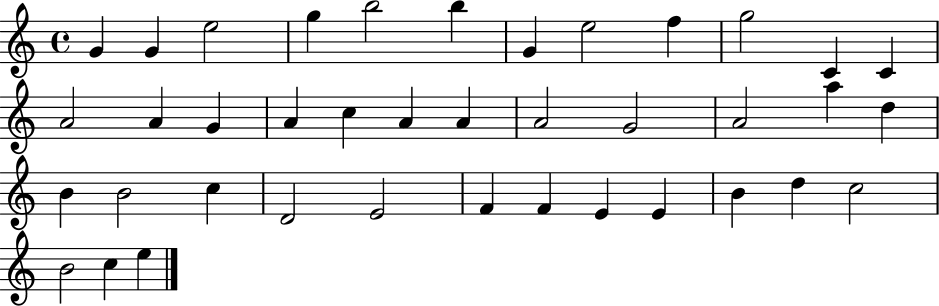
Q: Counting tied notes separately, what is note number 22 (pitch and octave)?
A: A4